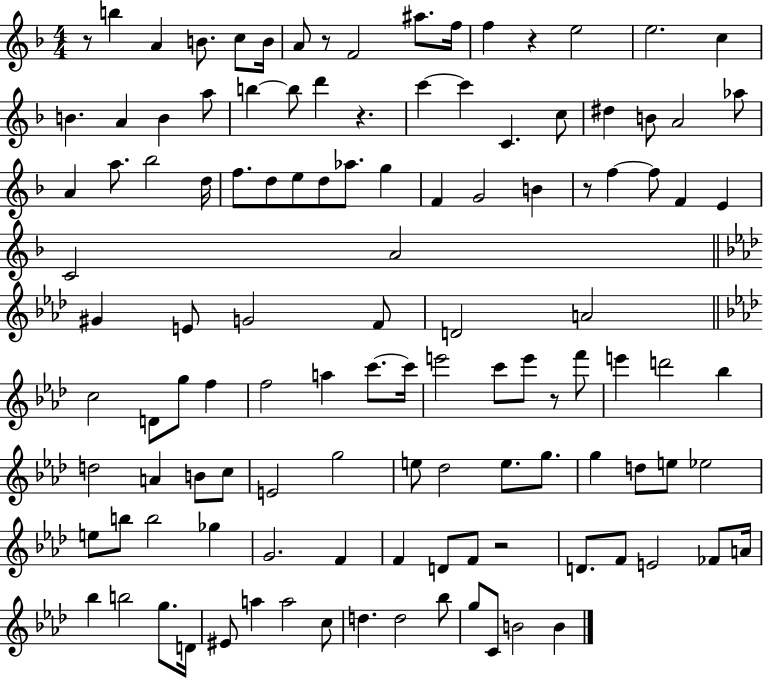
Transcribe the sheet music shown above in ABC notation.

X:1
T:
M:4/4
L:1/8
K:F
z =b2 A2 =B3/2 c =B/2 | A z F4 ^a3/2 f/2 | f2 z2 e4 | e6 c2 |
=B3 A2 =B2 a | =b2- =b d'2 z3 | c'2- c'2 C3 c | ^d2 =B A4 _a |
A2 a3/2 b4 d/2 | f3/2 d e d _a3/2 g2 | F2 G4 =B2 | z f2- f F2 E2 |
C4 A4 ||
K:Fm
^G2 =E =G4 F | =D4 =A4 ||
K:Fm
c4 =D g f2 | f4 =a2 c'3/2- c'/2 | =e'4 c' =e' z f' | =e'2 =d'4 b2 |
=d4 =A2 =B c | =E4 g4 | =e d4 =e3/2 g3/2 | g2 =d =e _e4 |
=e =b =b4 _g2 | G6 F2 | F2 =D F z4 | =D3/2 F =E4 _F =A/2 |
b2 =b4 g3/2 =D/2 | ^E =a2 =a4 c | =d3 =d4 b | g C =B4 =B2 |]